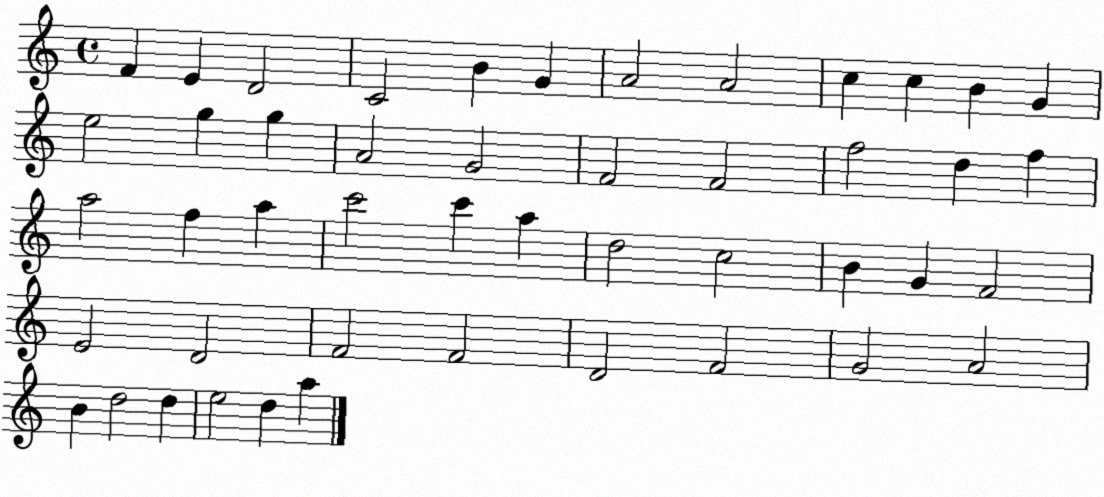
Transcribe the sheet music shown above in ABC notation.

X:1
T:
M:C
L:1/8
K:C
F2 E2 D4 | C4 B2 G2 | A4 A4 | c2 c2 B2 G2 |
e4 g2 g2 | A4 G4 | F4 F4 | f4 d2 f2 |
a4 f2 a2 | c'4 c'2 a2 | d4 c4 | B2 G2 F4 |
E4 D4 | F4 F4 | D4 F4 | G4 A4 |
B2 d4 d2 | e4 d2 a2 |]